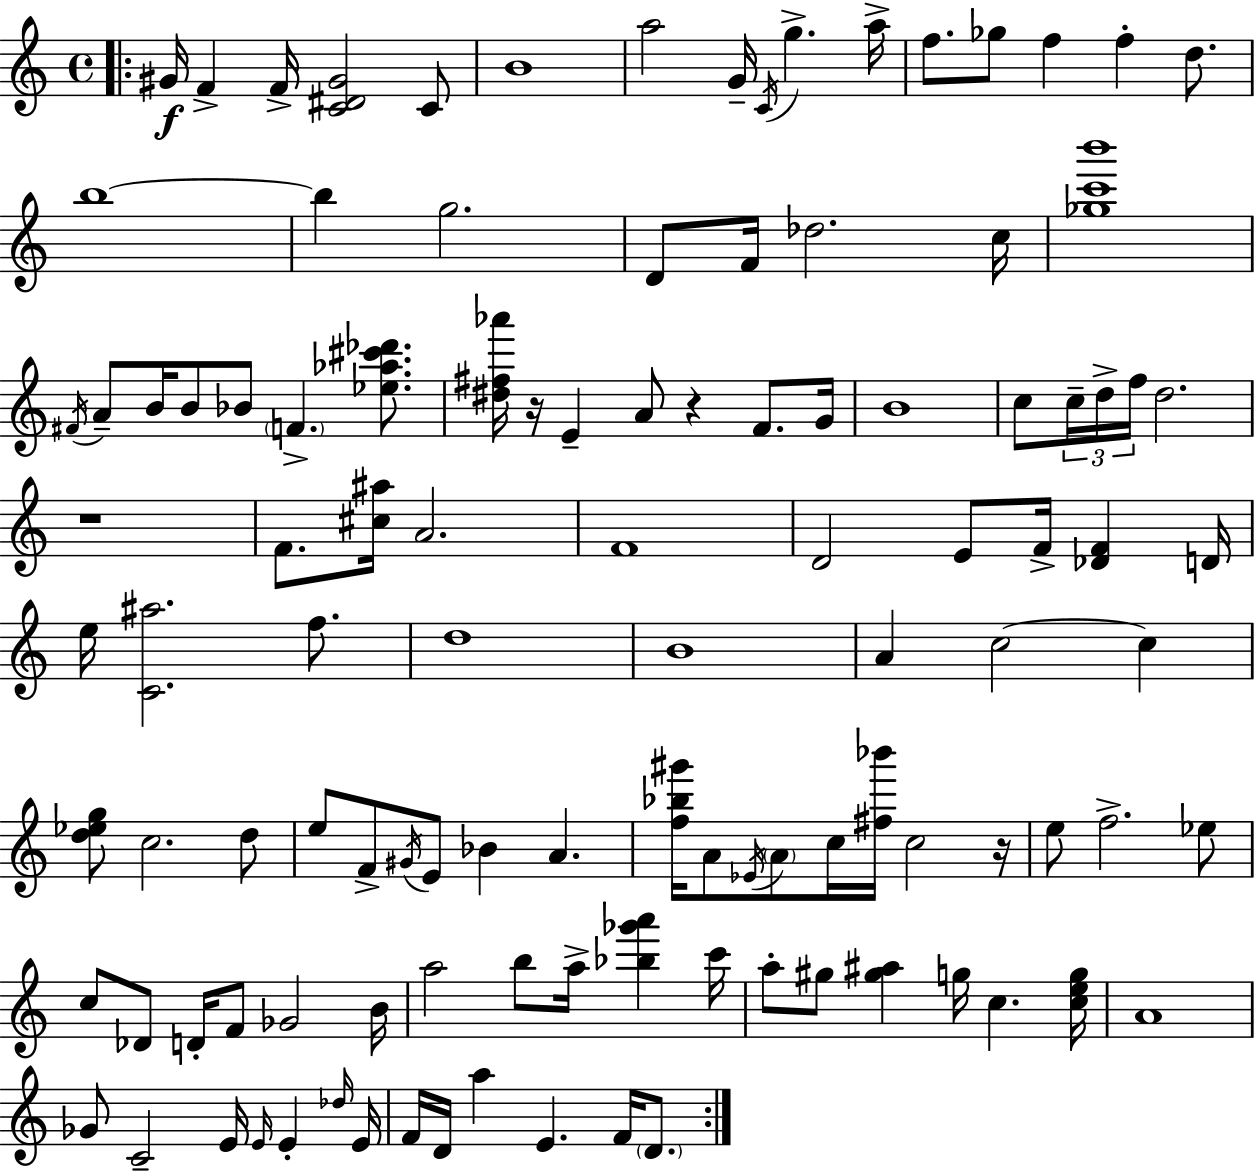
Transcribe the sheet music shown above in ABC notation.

X:1
T:
M:C
L:1/8
K:C
|: !f!^G/2 !accent!F2 !accent!F/2 [C^D^G]4 C | B8 | a4 !tenuto!G/2 {/C/2} !accent!g3 !accent!a/2 | f3/2 _g f2 .f2 d3/2 |
b8- | b2 g6 | D F/2 _d6 c/2 | [_gc'b']8 |
{/^F/2} !tenuto!A B/2 B _B !accent!=F3 [_e_a^c'_d']3/2 | [^d^f_a']/2 z/2 !tenuto!E2 =A z2 =F3/2 G/2 | B8 | c (3!tenuto!c/2 !accent!d/2 f/2 d6 |
z8 | F3/2 [^c^a]/2 =A6 | F8 | D4 E !accent!F/2 [_DF]2 =D/2 |
e/2 [C^a]6 f3/2 | d8 | B8 | A2 c4- c2 |
[d_eg] c6 d | e !accent!F {/^G/2} E _B2 A3 | [f_b^g']/2 A {/_E/2} A c/2 [^f_b']/2 c4 z/2 | e !accent!f6 _e |
c _D .=D/2 F _G4 B/2 | a4 b !accent!a/2 [_b_g'a']2 c'/2 | .a ^g [^g^a]2 =g/2 c3 [ce=g]/2 | A8 |
_G !tenuto!C4 E/2 {E/2} .E2 {_d/2} E/2 | F/2 D/2 a2 E3 F/2 D3/2 :|